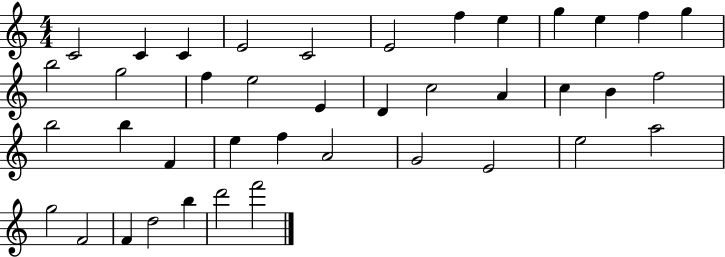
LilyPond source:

{
  \clef treble
  \numericTimeSignature
  \time 4/4
  \key c \major
  c'2 c'4 c'4 | e'2 c'2 | e'2 f''4 e''4 | g''4 e''4 f''4 g''4 | \break b''2 g''2 | f''4 e''2 e'4 | d'4 c''2 a'4 | c''4 b'4 f''2 | \break b''2 b''4 f'4 | e''4 f''4 a'2 | g'2 e'2 | e''2 a''2 | \break g''2 f'2 | f'4 d''2 b''4 | d'''2 f'''2 | \bar "|."
}